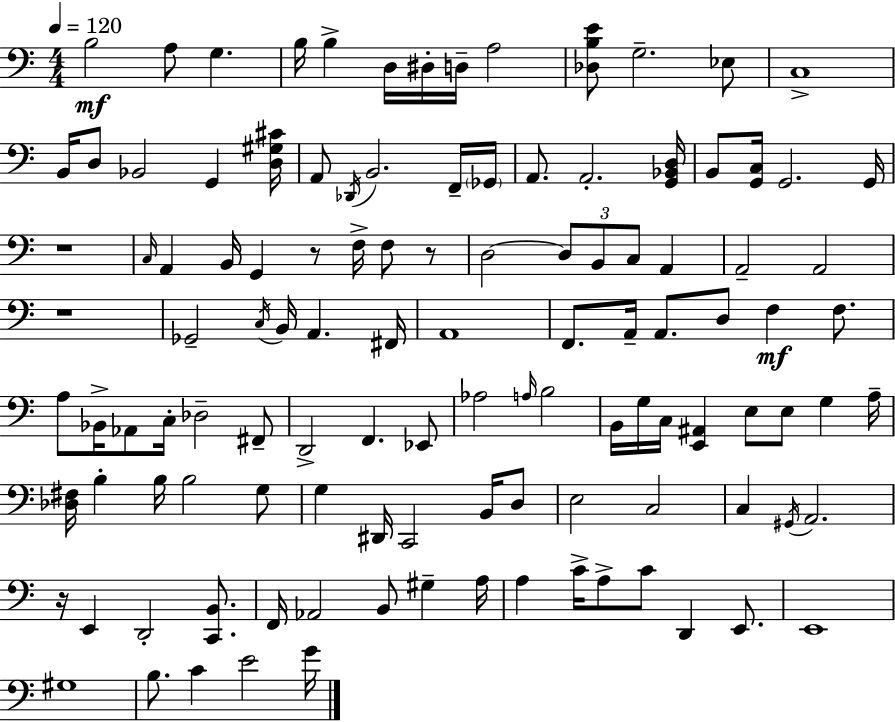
X:1
T:
M:4/4
L:1/8
Q:1/4=120
K:Am clef=bass
!mf!B,4 A, G,3 | B,/2 !accent!B,2 D,/2 .^D,/2 !tenuto!=D,/2 A,4 | [_D,B,E] !tenuto!G,6 _E, | !accent!C,8 |
B,,/2 D, _B,,4 G,,2 [D,^G,^C]/2 | A,, {/_D,,/2} B,,6 !tenuto!F,,/2 _G,,/2 | A,,3/2 .A,,6 [G,,_B,,D,]/2 | B,, [G,,C,]/2 G,,6 G,,/2 |
z8 | {C,/2} A,,2 B,,/2 G,,2 z !accent!F,/2 F, z | D,4- (3D, B,, C, A,,2 | !tenuto!A,,4 A,,4 |
z8 | !tenuto!_G,,4 {/C,/2} B,,/2 A,,3 ^F,,/2 | A,,8 | F,,3/2 !tenuto!A,,/2 A,,3/2 D, !mf!F,2 F,3/2 |
A, !accent!_B,,/2 _A,, .C,/2 !tenuto!_D,4 !tenuto!^F,, | !accent!D,,4 F,,3 _E,, | _A,4 {=A,/2} B,4 | B,,/2 G,/2 C,/2 [E,,^A,,]2 E, E, G,2 !tenuto!=A,/2 |
[_D,^F,]/2 .B,2 B,/2 B,4 G, | G,2 ^D,,/2 C,,4 B,,/2 =D, | E,4 C,4 | C,2 {/^G,,/2} A,,6 |
z/2 E,,2 .D,,4 [C,,B,,]3/2 | F,,/2 _A,,4 B,, !tenuto!^G,2 =A,/2 | A,2 !accent!C/2 !accent!A, C D,,2 E,,3/2 | E,,8 |
^G,8 | B,3/2 C2 E4 G/2 |]